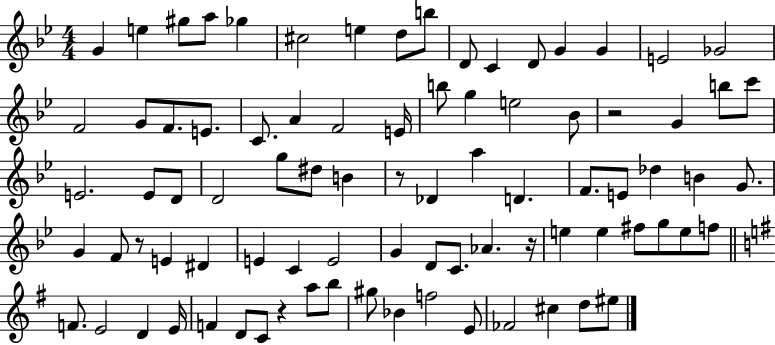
{
  \clef treble
  \numericTimeSignature
  \time 4/4
  \key bes \major
  g'4 e''4 gis''8 a''8 ges''4 | cis''2 e''4 d''8 b''8 | d'8 c'4 d'8 g'4 g'4 | e'2 ges'2 | \break f'2 g'8 f'8. e'8. | c'8. a'4 f'2 e'16 | b''8 g''4 e''2 bes'8 | r2 g'4 b''8 c'''8 | \break e'2. e'8 d'8 | d'2 g''8 dis''8 b'4 | r8 des'4 a''4 d'4. | f'8. e'8 des''4 b'4 g'8. | \break g'4 f'8 r8 e'4 dis'4 | e'4 c'4 e'2 | g'4 d'8 c'8. aes'4. r16 | e''4 e''4 fis''8 g''8 e''8 f''8 | \break \bar "||" \break \key g \major f'8. e'2 d'4 e'16 | f'4 d'8 c'8 r4 a''8 b''8 | gis''8 bes'4 f''2 e'8 | fes'2 cis''4 d''8 eis''8 | \break \bar "|."
}